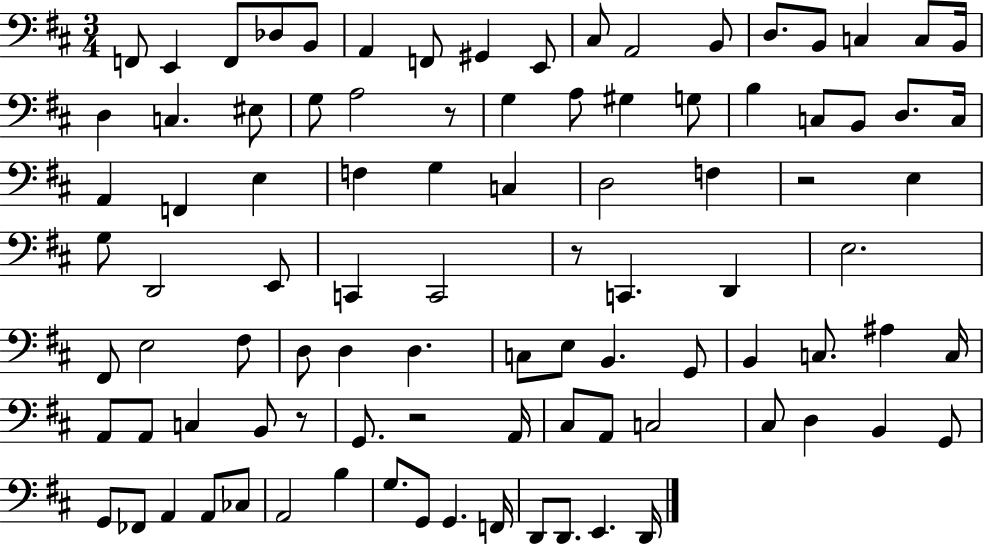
{
  \clef bass
  \numericTimeSignature
  \time 3/4
  \key d \major
  f,8 e,4 f,8 des8 b,8 | a,4 f,8 gis,4 e,8 | cis8 a,2 b,8 | d8. b,8 c4 c8 b,16 | \break d4 c4. eis8 | g8 a2 r8 | g4 a8 gis4 g8 | b4 c8 b,8 d8. c16 | \break a,4 f,4 e4 | f4 g4 c4 | d2 f4 | r2 e4 | \break g8 d,2 e,8 | c,4 c,2 | r8 c,4. d,4 | e2. | \break fis,8 e2 fis8 | d8 d4 d4. | c8 e8 b,4. g,8 | b,4 c8. ais4 c16 | \break a,8 a,8 c4 b,8 r8 | g,8. r2 a,16 | cis8 a,8 c2 | cis8 d4 b,4 g,8 | \break g,8 fes,8 a,4 a,8 ces8 | a,2 b4 | g8. g,8 g,4. f,16 | d,8 d,8. e,4. d,16 | \break \bar "|."
}